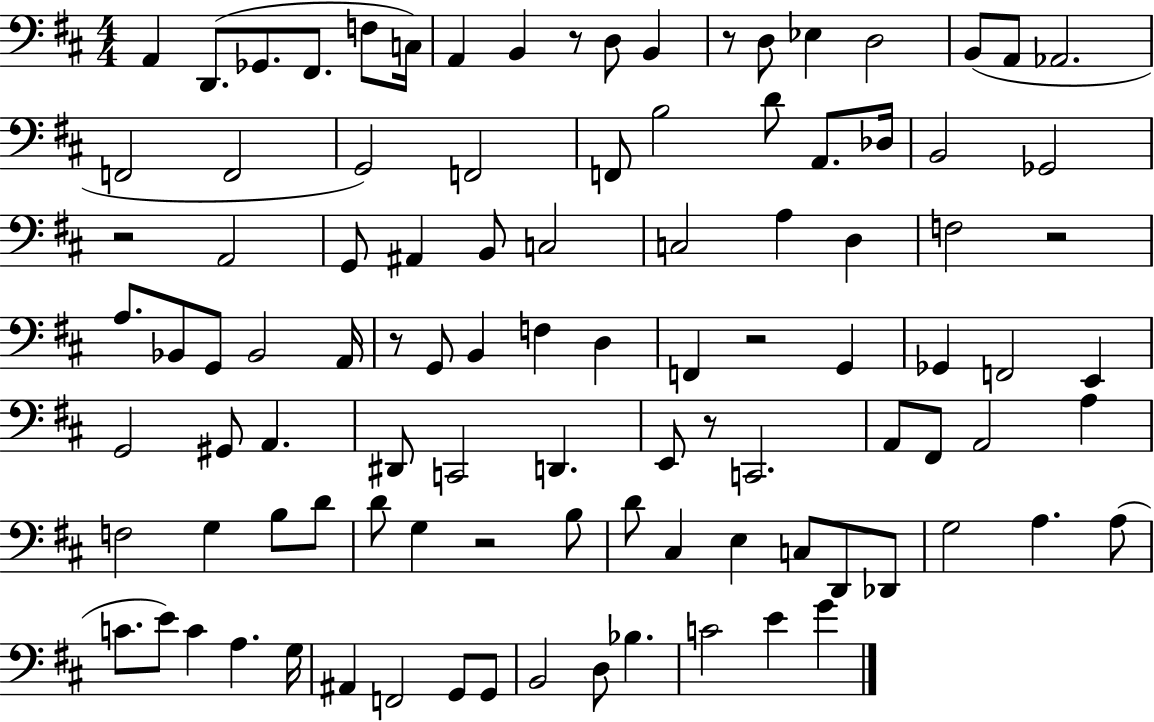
A2/q D2/e. Gb2/e. F#2/e. F3/e C3/s A2/q B2/q R/e D3/e B2/q R/e D3/e Eb3/q D3/h B2/e A2/e Ab2/h. F2/h F2/h G2/h F2/h F2/e B3/h D4/e A2/e. Db3/s B2/h Gb2/h R/h A2/h G2/e A#2/q B2/e C3/h C3/h A3/q D3/q F3/h R/h A3/e. Bb2/e G2/e Bb2/h A2/s R/e G2/e B2/q F3/q D3/q F2/q R/h G2/q Gb2/q F2/h E2/q G2/h G#2/e A2/q. D#2/e C2/h D2/q. E2/e R/e C2/h. A2/e F#2/e A2/h A3/q F3/h G3/q B3/e D4/e D4/e G3/q R/h B3/e D4/e C#3/q E3/q C3/e D2/e Db2/e G3/h A3/q. A3/e C4/e. E4/e C4/q A3/q. G3/s A#2/q F2/h G2/e G2/e B2/h D3/e Bb3/q. C4/h E4/q G4/q